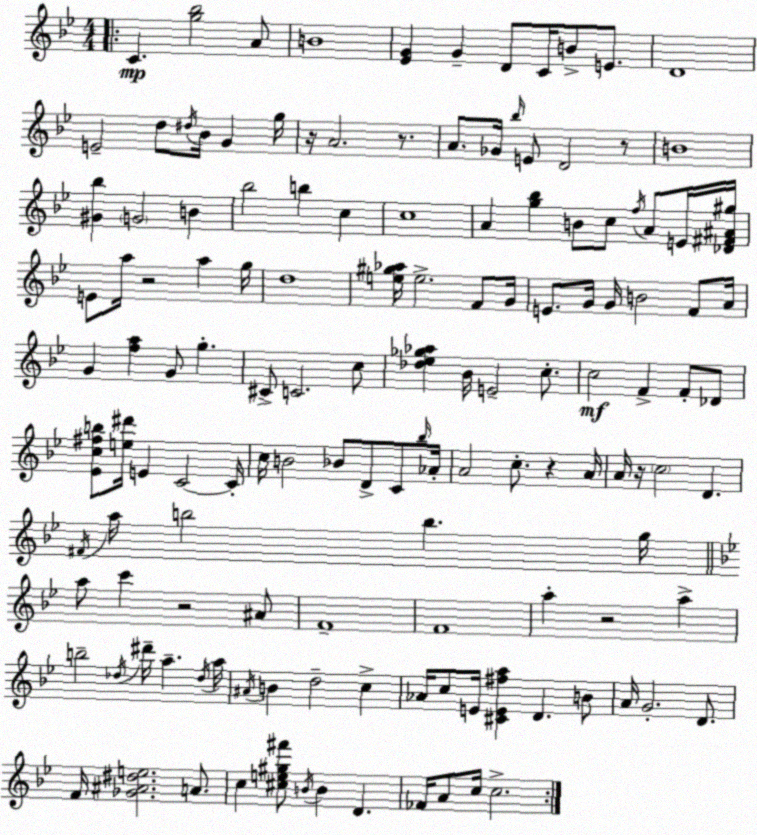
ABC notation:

X:1
T:
M:4/4
L:1/8
K:Gm
|: !mp!C3 [gb]4 A | =B8 | [EG]2 !tenuto!G2 D C/2 !accent!=B =E3/2 | D8 |
!tenuto!=E4 d {/^d/2} B/2 G2 g/2 | z/2 A6 z3/2 | A3/2 _G/2 {b/2} =E D4 z | =B8 |
[^Gb]2 =G4 =B2 | b4 =b2 c2 | c8 | A2 [gb]2 =B c {/f/2} A =E/2 [_D^F^A^g]/2 |
=E a/2 z4 a2 g/2 | d8 | [=e^g_a]/2 !accent!=e6 F =G/2 | =E3/2 G/2 G/2 =B4 F A/2 |
G2 [fa]2 G .g3 | !accent!^C =C6 =c | [_de_g_a]2 B/2 !tenuto!=E4 .c3/2 | !mf!c4 !accent!F2 .F _D |
[Ec^f=b] [=e^d']/2 =E2 C4- .C/2 | c/2 =B4 _B !accent!D C {_b/2} ._A/2 | A4 .c3/2 z2 A/2 | A/2 z/2 c4 D3 |
{/^F/2} a/2 =b4 =b3 g/2 ||
K:Gm
a c'2 z4 ^A | !tenuto!F8 | F8 | .a2 z4 !accent!a2 |
!tenuto!=b4 {/_d/2} !tenuto!^d'/2 !tenuto!a3 {/_d/2} a/2 | {/^A/2} =B2 !tenuto!d4 !accent!c2 | _A/2 c =E/2 [^C=E^f=a]2 D3 =B | A/2 .G6 D3/2 |
F/2 [_G^A^d=e]6 =A3/2 | c2 [^c=e^g^f'] {/=B/2} =B2 D3 | _F/2 A c/2 !accent!c6 :|